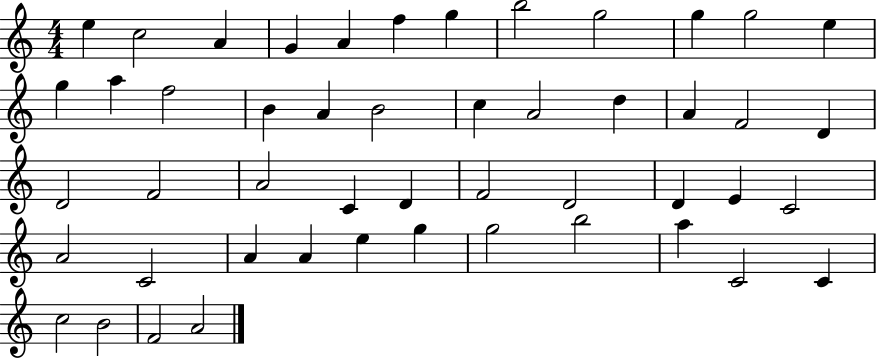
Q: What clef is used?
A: treble